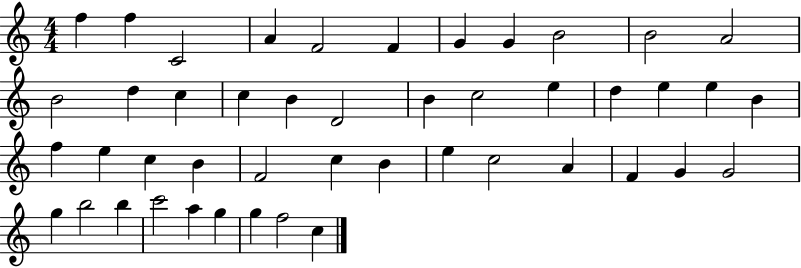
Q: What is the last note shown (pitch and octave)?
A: C5